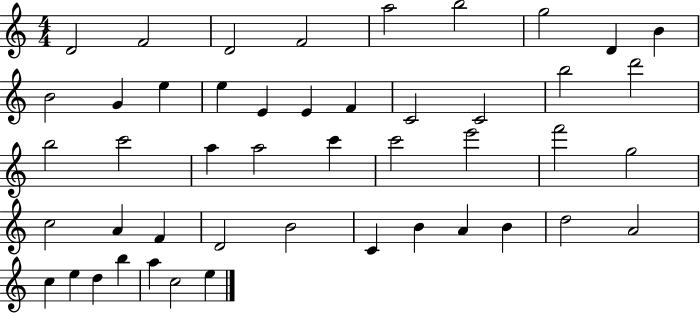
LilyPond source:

{
  \clef treble
  \numericTimeSignature
  \time 4/4
  \key c \major
  d'2 f'2 | d'2 f'2 | a''2 b''2 | g''2 d'4 b'4 | \break b'2 g'4 e''4 | e''4 e'4 e'4 f'4 | c'2 c'2 | b''2 d'''2 | \break b''2 c'''2 | a''4 a''2 c'''4 | c'''2 e'''2 | f'''2 g''2 | \break c''2 a'4 f'4 | d'2 b'2 | c'4 b'4 a'4 b'4 | d''2 a'2 | \break c''4 e''4 d''4 b''4 | a''4 c''2 e''4 | \bar "|."
}